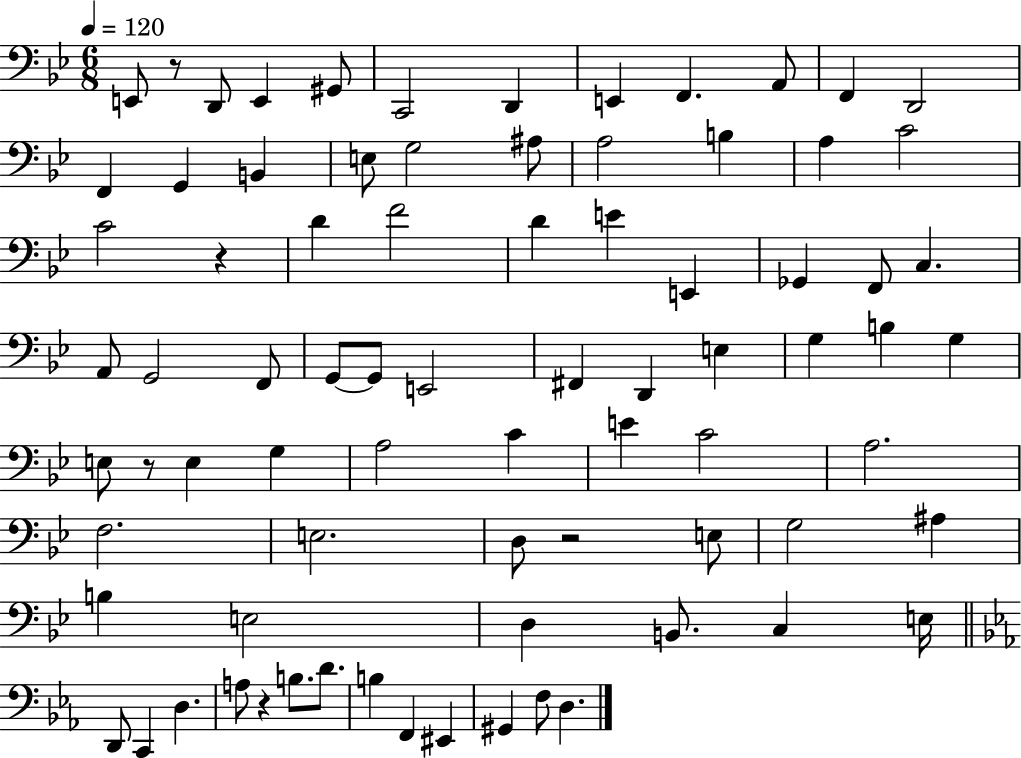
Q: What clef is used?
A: bass